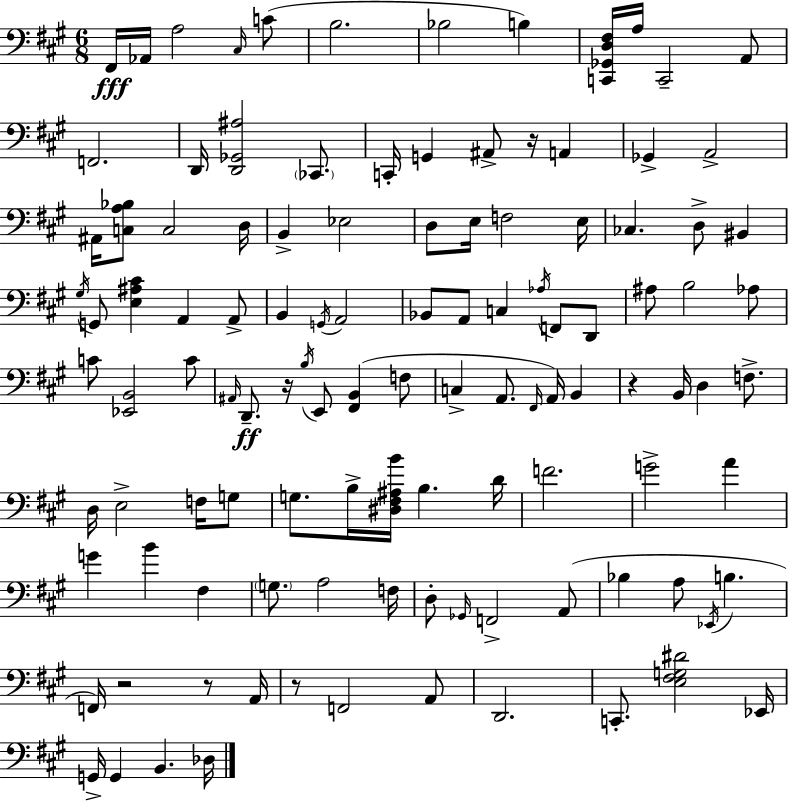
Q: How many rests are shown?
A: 6